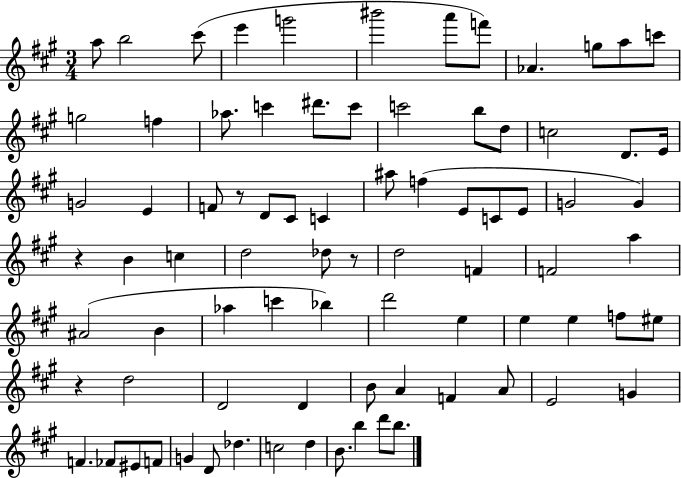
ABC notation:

X:1
T:
M:3/4
L:1/8
K:A
a b4 (c' | e'2 =g'4 | ^b'4 a' =f') | _A3 =g =a =c' |
=g4 =f2 | _a3/2 =c'2 ^d'3/2 =c' | =c'4 b d | =c4 D3/2 E/2 |
=G4 E2 | =F z D C =C2 | ^a (=f2 E =C E | =G4 =G2) |
z2 B2 =c2 | d4 _d z | d4 =F2 | =F4 a2 |
(^A4 B2 | _a2 =c'2 _b2) | d'4 e2 | e2 e2 =f ^e |
z2 d4 | D4 D2 | B A2 =F2 A | E4 =G2 |
=F3 _F ^E =F | =G2 D _d3 | =c4 d2 | B3/2 b2 d' b3/2 |]